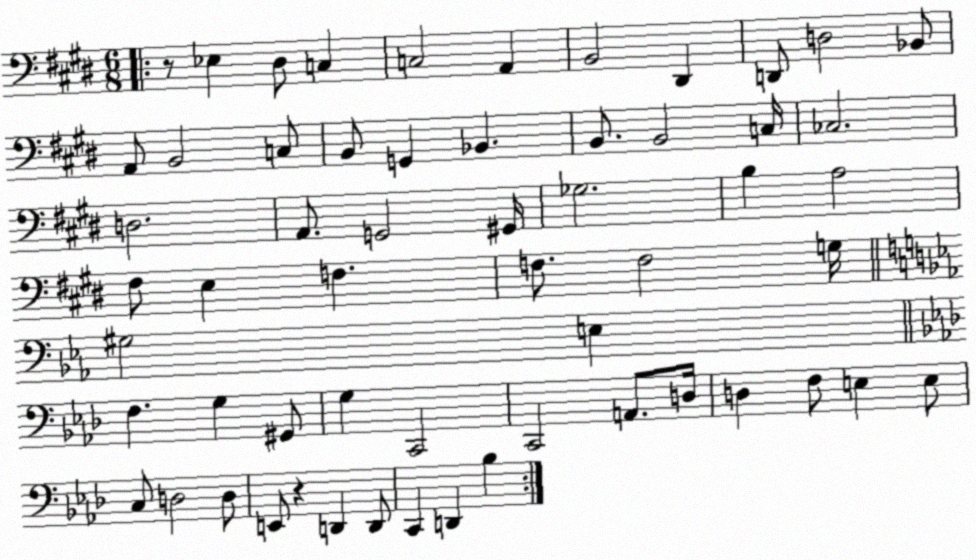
X:1
T:
M:6/8
L:1/8
K:E clef=bass
|: z _E,2 D, =C,2 | =C,4 A,,2 | B,,4 D,,2 | =D,, =D,4 _B,, |
A,, B,,4 =C, | B,, =G,,2 _B,,3 | B,,3/2 B,,4 =C,/2 | _C,6 |
=D,6 | A,,3/2 =G,,4 ^G,,/2 | _G,6 | B,2 A,4 |
F, E,2 =F,3 | =F,3/2 =F,4 =G,/2 ||
K:Cm clef=bass
^G,4 =E,2 ||
K:Ab clef=bass
F,3 G,2 ^G,, | G,2 C,,4 | C,,4 =A,,3/2 =D,/2 | =D,2 F, =E,2 =E, |
C, =D,4 =D, | =E,, z2 =D,,2 =D,, | C,,2 =D,,2 B,2 :|